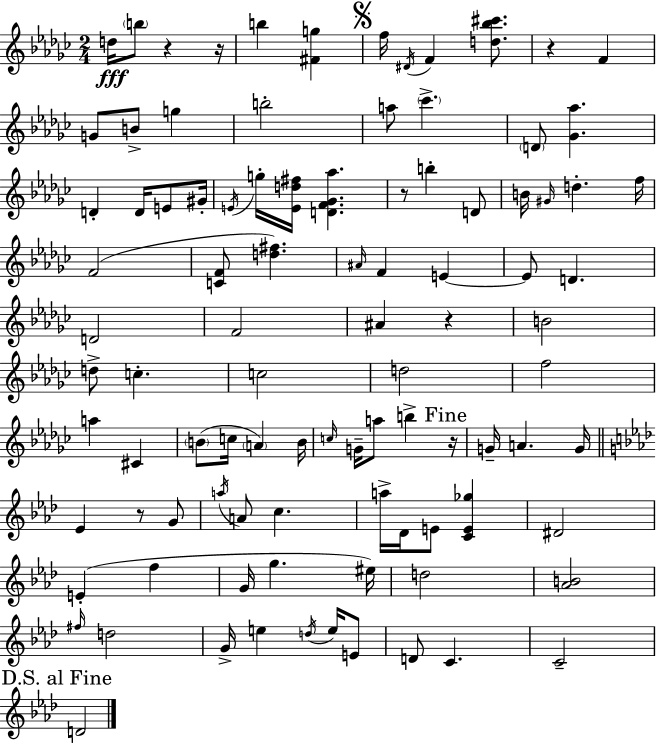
{
  \clef treble
  \numericTimeSignature
  \time 2/4
  \key ees \minor
  d''16\fff \parenthesize b''8 r4 r16 | b''4 <fis' g''>4 | \mark \markup { \musicglyph "scripts.segno" } f''16 \acciaccatura { dis'16 } f'4 <d'' bes'' cis'''>8. | r4 f'4 | \break g'8 b'8-> g''4 | b''2-. | a''8 \parenthesize ces'''4.-> | \parenthesize d'8 <ges' aes''>4. | \break d'4-. d'16 e'8 gis'16-. | \acciaccatura { e'16 } g''16-. <e' d'' fis''>16 <d' f' ges' aes''>4. | r8 b''4-. d'8 | b'16 \grace { gis'16 } d''4.-. f''16 | \break f'2( | <c' f'>8 <d'' fis''>4.) | \grace { ais'16 } f'4 e'4~ | e'8 d'4. | \break d'2 | f'2 | ais'4 r4 | b'2 | \break d''8-> c''4.-. | c''2 | d''2 | f''2 | \break a''4 cis'4 | \parenthesize b'8( c''16 \parenthesize a'4) b'16 | \grace { c''16 } g'16-- a''8 b''4-> r16 | \once \override Score.RehearsalMark.break-visibility = #begin-of-line-invisible \once \override Score.RehearsalMark.self-alignment-X = #RIGHT \mark "Fine" g'16-- a'4. g'16 | \break \bar "||" \break \key aes \major ees'4 r8 g'8 | \acciaccatura { a''16 } a'8 c''4. | a''16-> des'16 e'8 <c' e' ges''>4 | dis'2 | \break e'4-.( f''4 | g'16 g''4. eis''16) | d''2 | <aes' b'>2 | \break \grace { fis''16 } d''2 | g'16-> e''4 \acciaccatura { d''16 } e''16 e'8 | d'8 c'4. | c'2-- | \break d'2 | \once \override Score.RehearsalMark.break-visibility = #begin-of-line-invisible \once \override Score.RehearsalMark.self-alignment-X = #RIGHT \mark "D.S. al Fine" \bar "|."
}